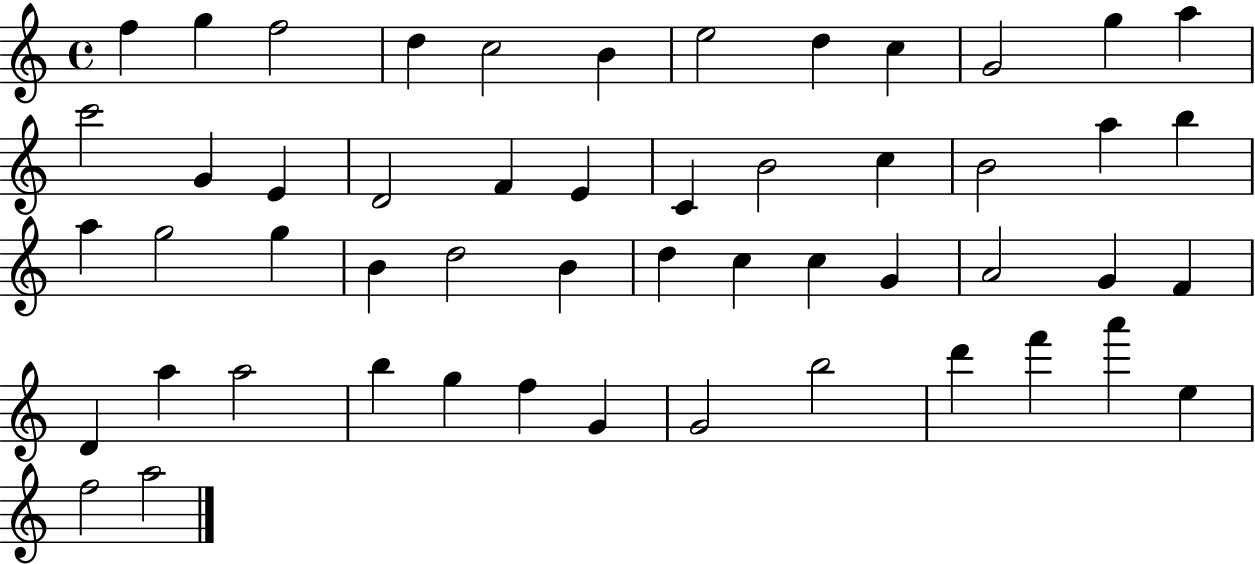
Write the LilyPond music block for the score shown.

{
  \clef treble
  \time 4/4
  \defaultTimeSignature
  \key c \major
  f''4 g''4 f''2 | d''4 c''2 b'4 | e''2 d''4 c''4 | g'2 g''4 a''4 | \break c'''2 g'4 e'4 | d'2 f'4 e'4 | c'4 b'2 c''4 | b'2 a''4 b''4 | \break a''4 g''2 g''4 | b'4 d''2 b'4 | d''4 c''4 c''4 g'4 | a'2 g'4 f'4 | \break d'4 a''4 a''2 | b''4 g''4 f''4 g'4 | g'2 b''2 | d'''4 f'''4 a'''4 e''4 | \break f''2 a''2 | \bar "|."
}